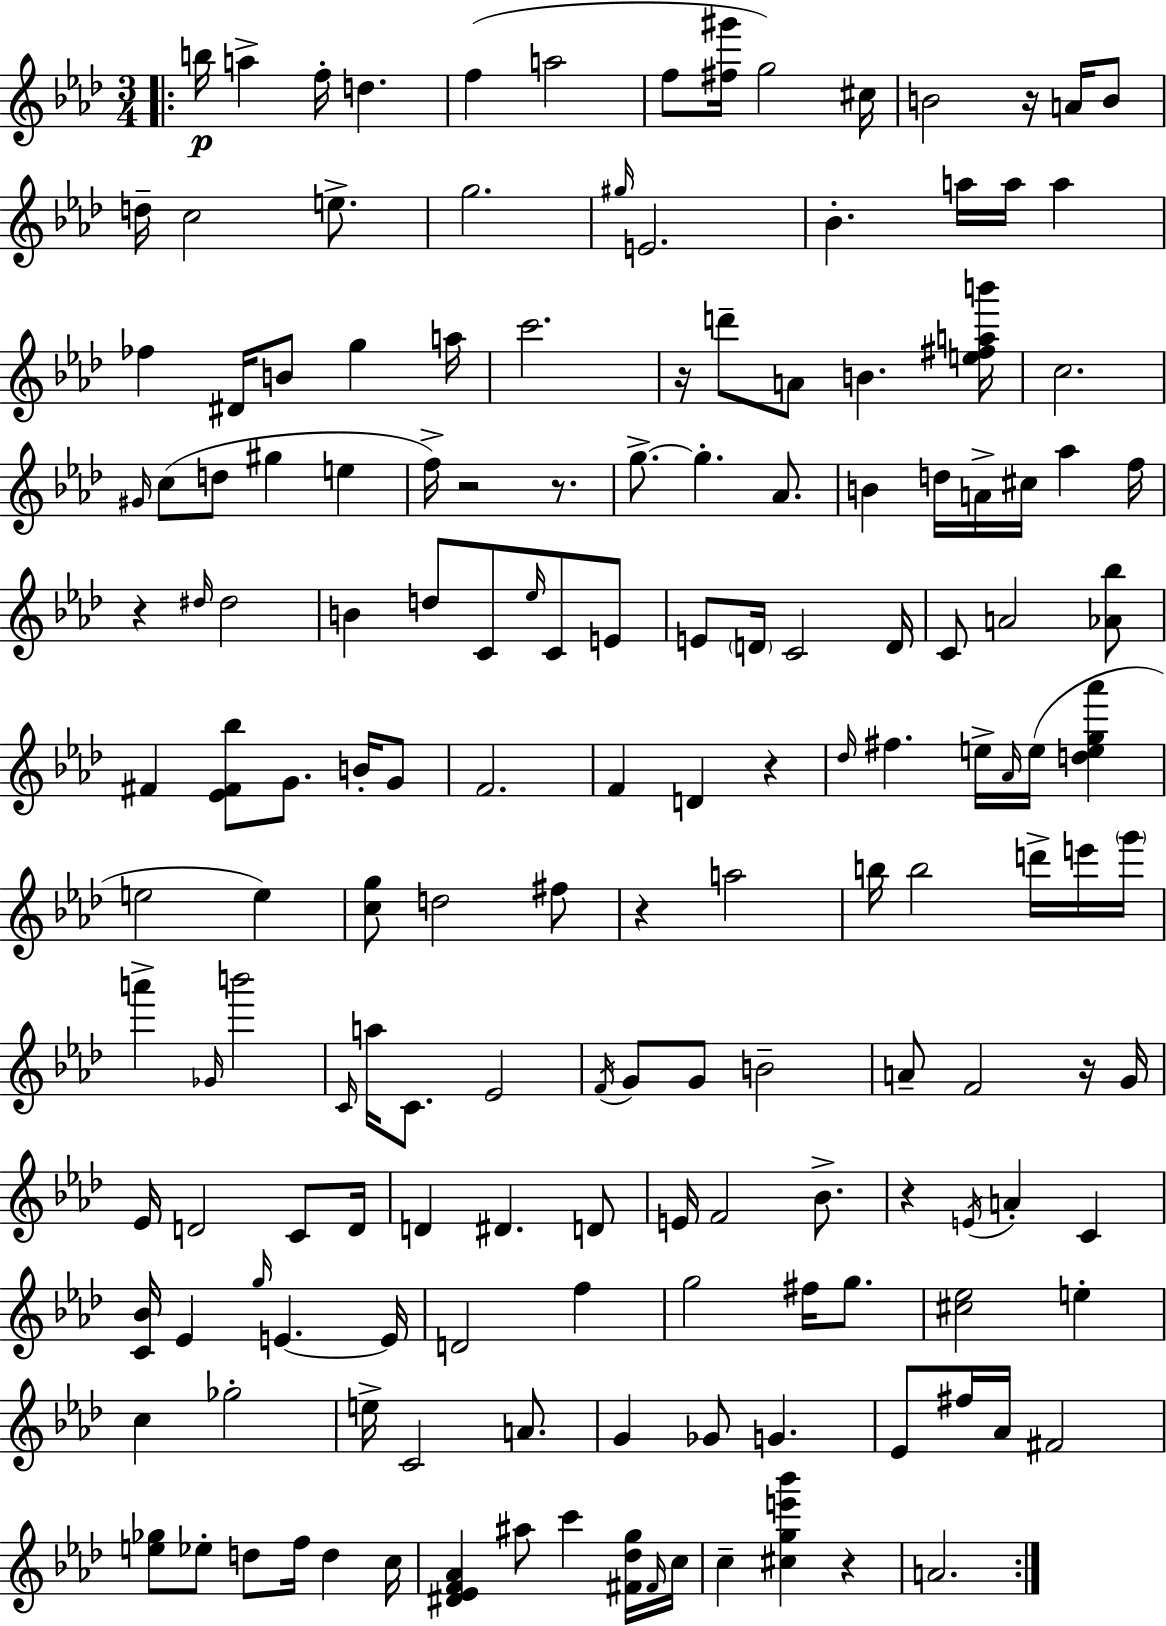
B5/s A5/q F5/s D5/q. F5/q A5/h F5/e [F#5,G#6]/s G5/h C#5/s B4/h R/s A4/s B4/e D5/s C5/h E5/e. G5/h. {G#5/s} E4/h. Bb4/q. A5/s A5/s A5/q Fb5/q D#4/s B4/e G5/q A5/s C6/h. R/s D6/e A4/e B4/q. [E5,F#5,A5,B6]/s C5/h. {G#4/s} C5/e D5/e G#5/q E5/q F5/s R/h R/e. G5/e. G5/q. Ab4/e. B4/q D5/s A4/s C#5/s Ab5/q F5/s R/q {D#5/s} D#5/h B4/q D5/e C4/e {Eb5/s} C4/e E4/e E4/e D4/s C4/h D4/s C4/e A4/h [Ab4,Bb5]/e F#4/q [Eb4,F#4,Bb5]/e G4/e. B4/s G4/e F4/h. F4/q D4/q R/q {Db5/s} F#5/q. E5/s {Ab4/s} E5/s [D5,E5,G5,Ab6]/q E5/h E5/q [C5,G5]/e D5/h F#5/e R/q A5/h B5/s B5/h D6/s E6/s G6/s A6/q {Gb4/s} B6/h {C4/s} A5/s C4/e. Eb4/h {F4/s} G4/e G4/e B4/h A4/e F4/h R/s G4/s Eb4/s D4/h C4/e D4/s D4/q D#4/q. D4/e E4/s F4/h Bb4/e. R/q {E4/s} A4/q C4/q [C4,Bb4]/s Eb4/q {G5/s} E4/q. E4/s D4/h F5/q G5/h F#5/s G5/e. [C#5,Eb5]/h E5/q C5/q Gb5/h E5/s C4/h A4/e. G4/q Gb4/e G4/q. Eb4/e F#5/s Ab4/s F#4/h [E5,Gb5]/e Eb5/e D5/e F5/s D5/q C5/s [D#4,Eb4,F4,Ab4]/q A#5/e C6/q [F#4,Db5,G5]/s {F#4/s} C5/s C5/q [C#5,G5,E6,Bb6]/q R/q A4/h.